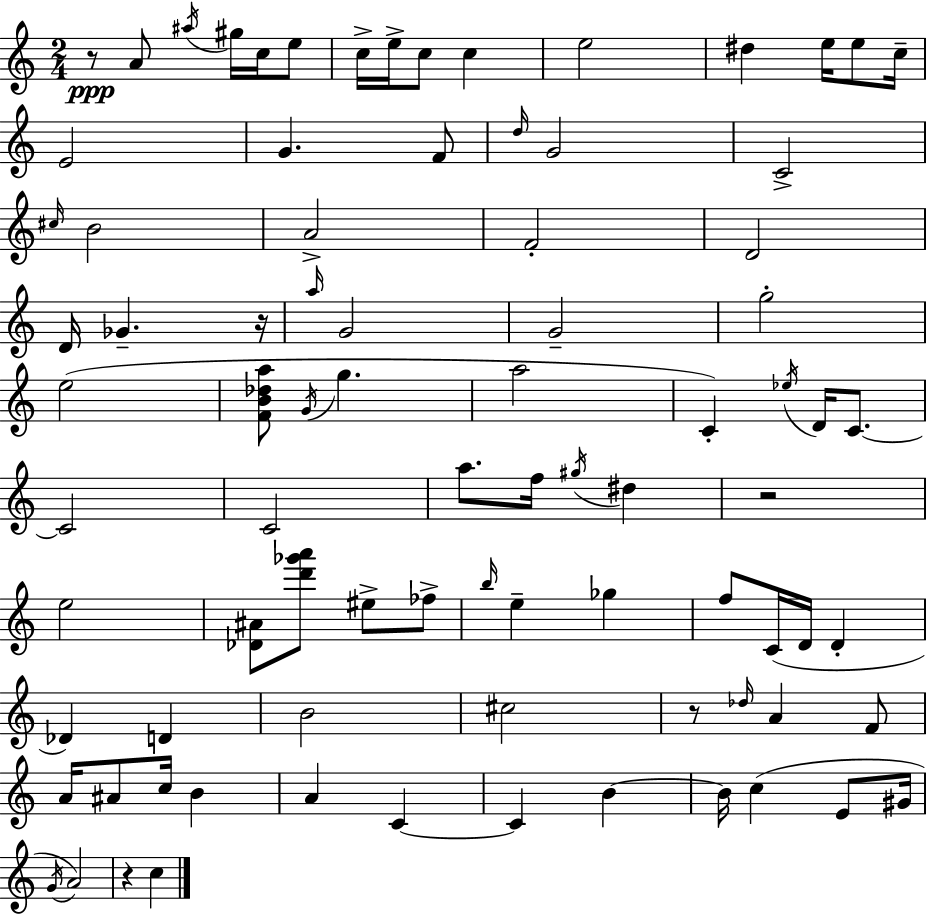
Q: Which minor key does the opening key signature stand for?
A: A minor